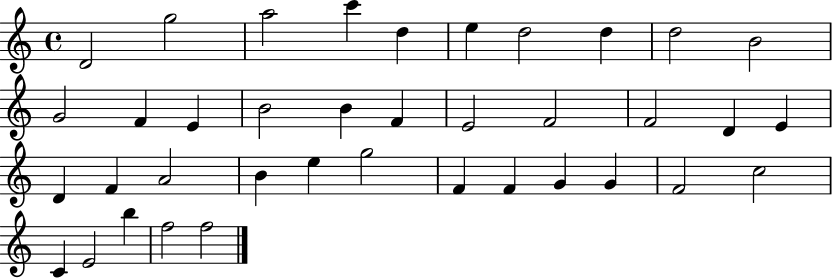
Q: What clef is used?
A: treble